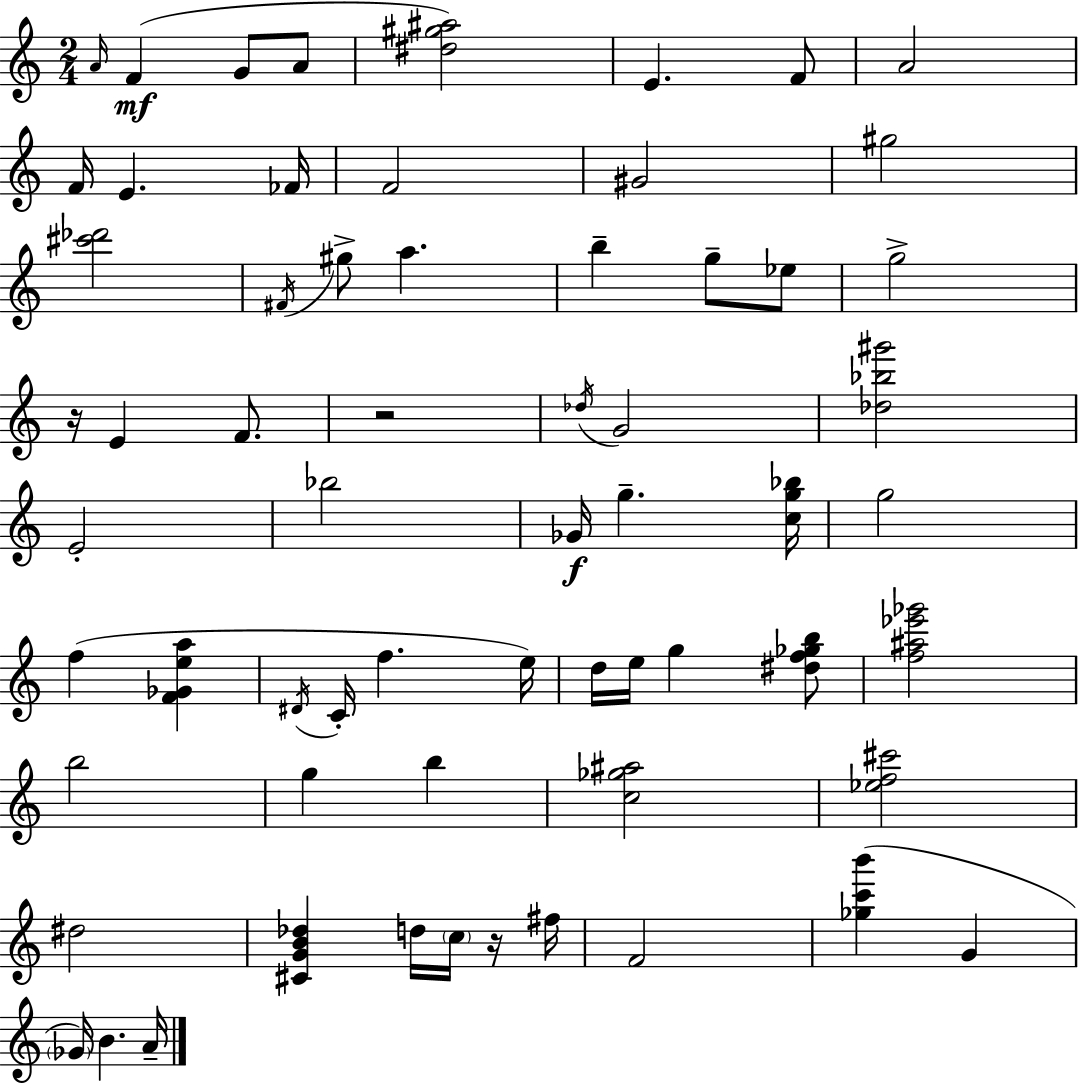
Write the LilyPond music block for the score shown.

{
  \clef treble
  \numericTimeSignature
  \time 2/4
  \key c \major
  \grace { a'16 }(\mf f'4 g'8 a'8 | <dis'' gis'' ais''>2) | e'4. f'8 | a'2 | \break f'16 e'4. fes'16 | f'2 | gis'2 | gis''2 | \break <cis''' des'''>2 | \acciaccatura { fis'16 } gis''8-> a''4. | b''4-- g''8-- ees''8 | g''2-> | \break r16 e'4 f'8. | r2 | \acciaccatura { des''16 } g'2 | <des'' bes'' gis'''>2 | \break e'2-. | bes''2 | ges'16\f g''4.-- <c'' g'' bes''>16 | g''2 | \break f''4( <f' ges' e'' a''>4 | \acciaccatura { dis'16 } c'16-. f''4. e''16) | d''16 e''16 g''4 <dis'' f'' ges'' b''>8 | <f'' ais'' ees''' ges'''>2 | \break b''2 | g''4 b''4 | <c'' ges'' ais''>2 | <ees'' f'' cis'''>2 | \break dis''2 | <cis' g' b' des''>4 d''16 \parenthesize c''16 r16 fis''16 | f'2 | <ges'' c''' b'''>4( g'4 | \break \parenthesize ges'16) b'4. a'16-- | \bar "|."
}